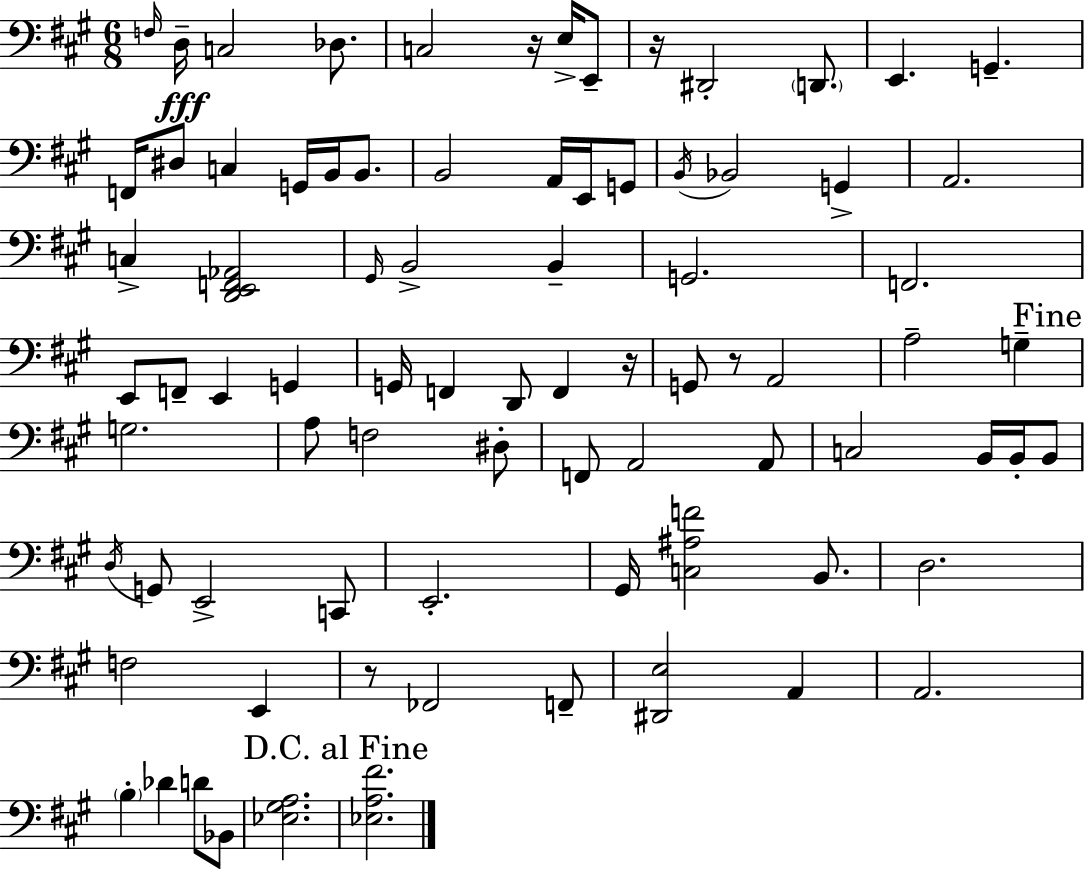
X:1
T:
M:6/8
L:1/8
K:A clef=bass
{=F,/2} !fff!!tenuto!D,/2 =C,4 _D,3/2 | =C,4 z/2 !accent!E,/2 !tenuto!E,, | z/2 .^D,,4 =D,,3/2 | E,,3 !tenuto!=G,,3 |
=F,,/2 ^D, =C,2 =G,,/2 B,,/2 B,,3/2 | B,,4 A,,/2 E,,/2 =G,, | {/B,,/2} _B,,4 !accent!=G,,2 | A,,6 |
!accent!=C,2 [D,,E,,=F,,_A,,]4 | {G,,/2} !accent!B,,4 !tenuto!B,,2 | =G,,6 | =F,,6 |
E,, !tenuto!=F,, E,,2 =G,,2 | =G,,/2 =F,,2 D,, =F,,2 z/2 | =G,, z A,,4 | !tenuto!A,4 !tenuto!=G,2 "^Fine"|
=G,6 | A, =F,4 .^D, | =F,, A,,4 A,, | =C,4 B,,/2 .B,,/2 B,, |
{/D,/2} =G,, !accent!E,,4 =C,, | .E,,6 | G,,/2 [=C,^A,=F]4 B,,3/2 | D,6 |
=F,4 E,,2 | z _F,,4 !tenuto!=F,, | [^D,,E,]4 A,,2 | A,,6 |
.B,2 _D2 =D _B,, | [_E,G,A,]6 | [_E,A,F]6 "^D.C. al Fine"|]